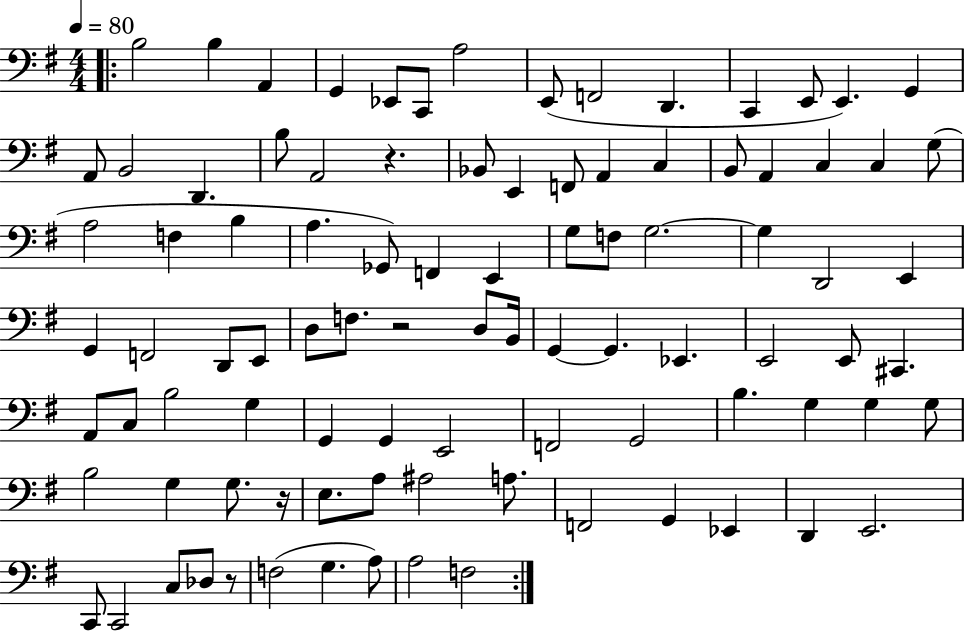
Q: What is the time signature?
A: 4/4